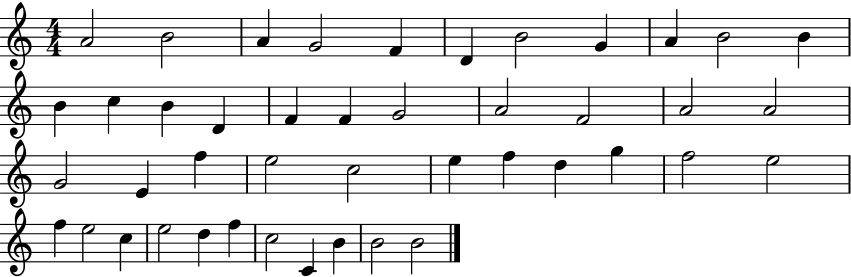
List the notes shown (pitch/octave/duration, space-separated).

A4/h B4/h A4/q G4/h F4/q D4/q B4/h G4/q A4/q B4/h B4/q B4/q C5/q B4/q D4/q F4/q F4/q G4/h A4/h F4/h A4/h A4/h G4/h E4/q F5/q E5/h C5/h E5/q F5/q D5/q G5/q F5/h E5/h F5/q E5/h C5/q E5/h D5/q F5/q C5/h C4/q B4/q B4/h B4/h